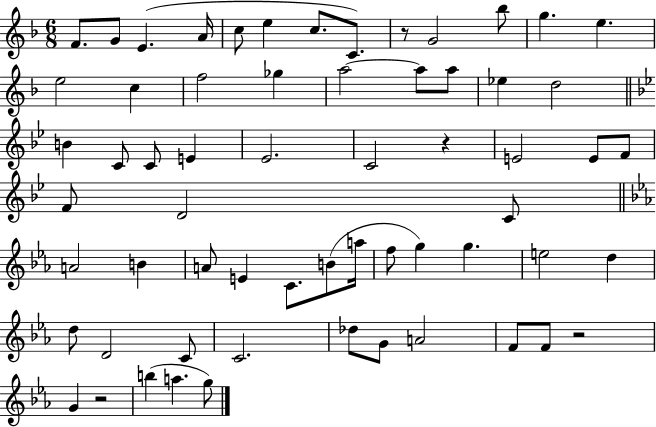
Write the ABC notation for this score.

X:1
T:
M:6/8
L:1/8
K:F
F3/2 G (E3 A/2 | c e2 c3/2 C3/2) | z G4 b | g3 e3 |
e4 c2 | f4 _g2 | a4- a a | _e2 d4 ||
K:Gm
=B2 C C =E2 | E6 | C4 z2 | =E4 =E F |
F D4 C ||
K:Eb
=A4 =B2 | =A =E2 C3/2 (=B =a/2 | f g2) g3 | =e4 d2 |
d D4 C | C6 | _d G =A4 | F F z4 |
G2 z4 | (=b2 =a3 g) |]